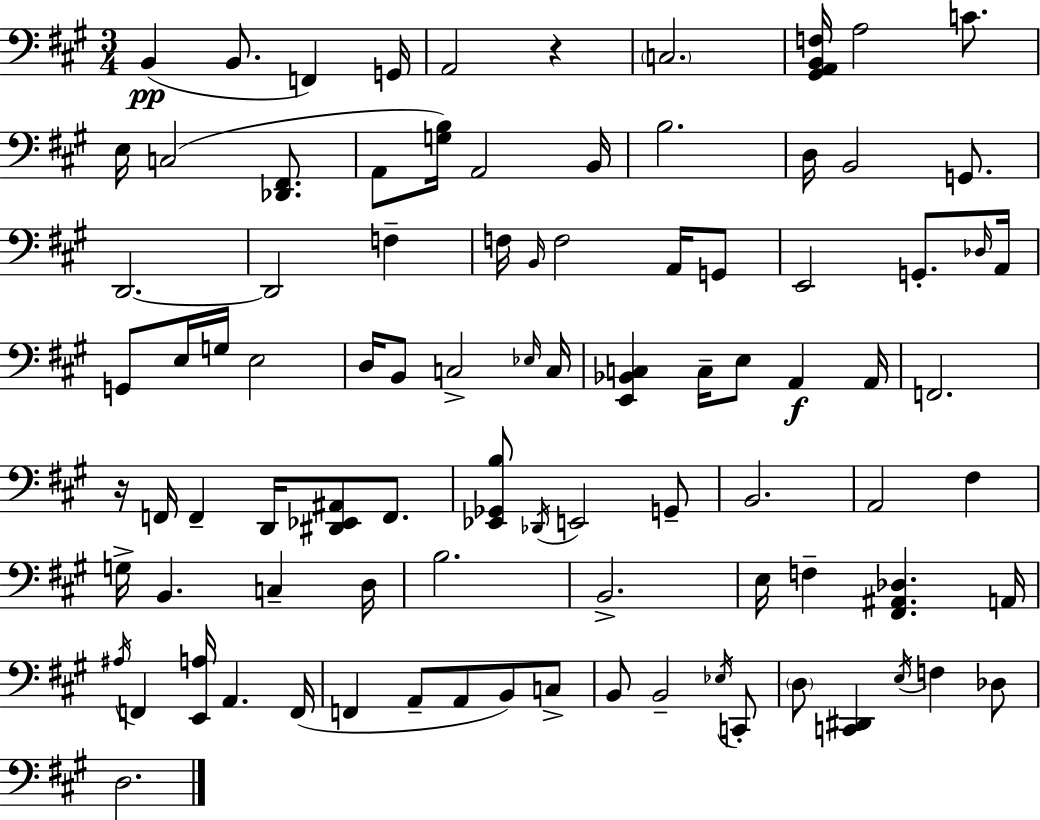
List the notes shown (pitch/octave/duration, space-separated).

B2/q B2/e. F2/q G2/s A2/h R/q C3/h. [G#2,A2,B2,F3]/s A3/h C4/e. E3/s C3/h [Db2,F#2]/e. A2/e [G3,B3]/s A2/h B2/s B3/h. D3/s B2/h G2/e. D2/h. D2/h F3/q F3/s {B2/s} F3/h A2/s G2/e E2/h G2/e. {Db3/s} A2/s G2/e E3/s G3/s E3/h D3/s B2/e C3/h {Eb3/s} C3/s [E2,Bb2,C3]/q C3/s E3/e A2/q A2/s F2/h. R/s F2/s F2/q D2/s [D#2,Eb2,A#2]/e F2/e. [Eb2,Gb2,B3]/e {Db2/s} E2/h G2/e B2/h. A2/h F#3/q G3/s B2/q. C3/q D3/s B3/h. B2/h. E3/s F3/q [F#2,A#2,Db3]/q. A2/s {A#3/s} F2/q [E2,A3]/s A2/q. F2/s F2/q A2/e A2/e B2/e C3/e B2/e B2/h {Eb3/s} C2/e D3/e [C2,D#2]/q {E3/s} F3/q Db3/e D3/h.